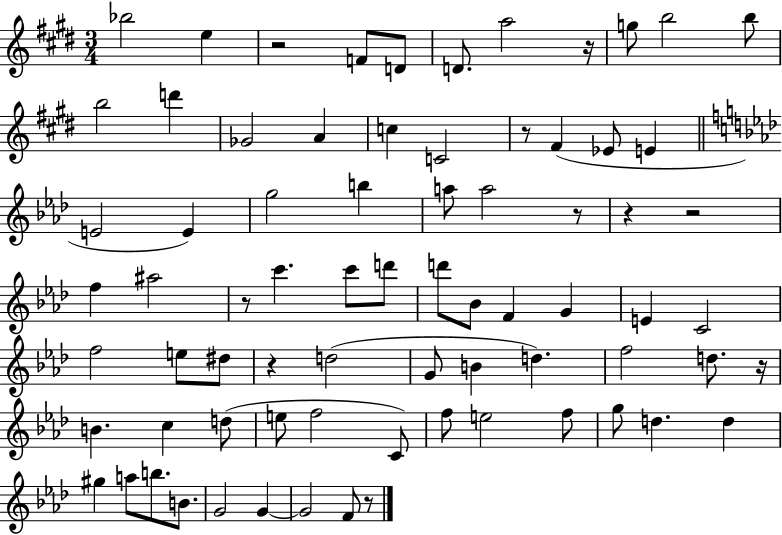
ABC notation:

X:1
T:
M:3/4
L:1/8
K:E
_b4 e2 | z4 =F =D | =D3/2 a4 z/2 | =g b4 b |
b4 =d'2 | _G4 A2 | =c2 =C4 | z (F2 _E =E2 ||
K:Ab
=E4 =E2) | g4 =b2 | =a =a4 z | z2 z4 |
f2 ^a4 | z c'3 c' =d' | =d' B F2 G2 | =E2 C4 |
f4 =e ^d | z2 (=d4 | G =B2 =d3) | f4 =d3/2 z/2 |
=B3 c2 (=d | =e f4 C) | f =e4 f | g =d3 =d2 |
^g2 =a =b3/2 =B3/2 | G4 G2- | G4 F z |]